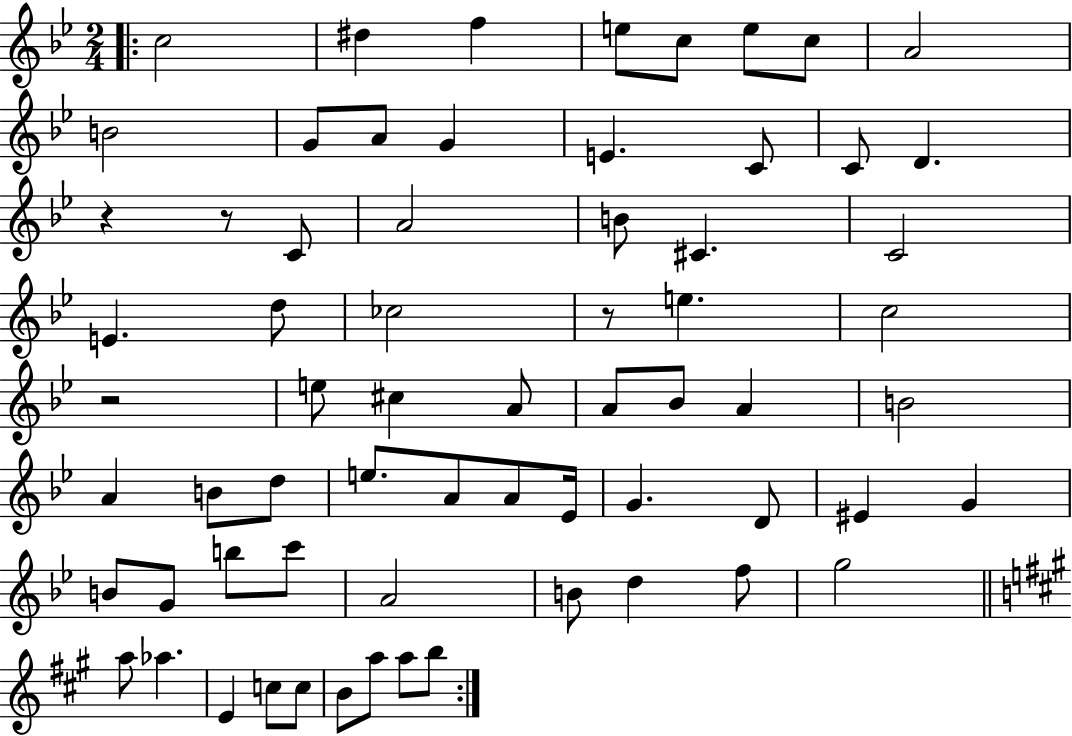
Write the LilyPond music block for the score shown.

{
  \clef treble
  \numericTimeSignature
  \time 2/4
  \key bes \major
  \repeat volta 2 { \bar ".|:" c''2 | dis''4 f''4 | e''8 c''8 e''8 c''8 | a'2 | \break b'2 | g'8 a'8 g'4 | e'4. c'8 | c'8 d'4. | \break r4 r8 c'8 | a'2 | b'8 cis'4. | c'2 | \break e'4. d''8 | ces''2 | r8 e''4. | c''2 | \break r2 | e''8 cis''4 a'8 | a'8 bes'8 a'4 | b'2 | \break a'4 b'8 d''8 | e''8. a'8 a'8 ees'16 | g'4. d'8 | eis'4 g'4 | \break b'8 g'8 b''8 c'''8 | a'2 | b'8 d''4 f''8 | g''2 | \break \bar "||" \break \key a \major a''8 aes''4. | e'4 c''8 c''8 | b'8 a''8 a''8 b''8 | }
}